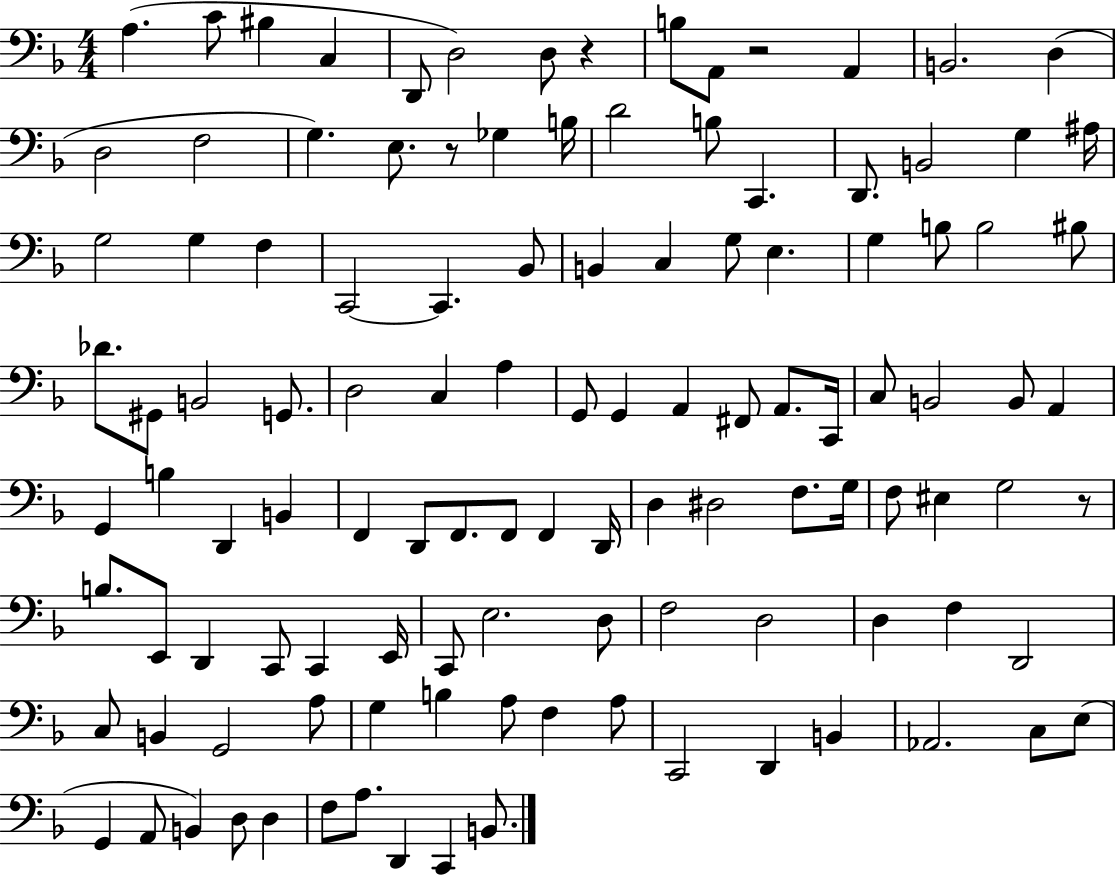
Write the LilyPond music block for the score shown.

{
  \clef bass
  \numericTimeSignature
  \time 4/4
  \key f \major
  a4.( c'8 bis4 c4 | d,8 d2) d8 r4 | b8 a,8 r2 a,4 | b,2. d4( | \break d2 f2 | g4.) e8. r8 ges4 b16 | d'2 b8 c,4. | d,8. b,2 g4 ais16 | \break g2 g4 f4 | c,2~ c,4. bes,8 | b,4 c4 g8 e4. | g4 b8 b2 bis8 | \break des'8. gis,8 b,2 g,8. | d2 c4 a4 | g,8 g,4 a,4 fis,8 a,8. c,16 | c8 b,2 b,8 a,4 | \break g,4 b4 d,4 b,4 | f,4 d,8 f,8. f,8 f,4 d,16 | d4 dis2 f8. g16 | f8 eis4 g2 r8 | \break b8. e,8 d,4 c,8 c,4 e,16 | c,8 e2. d8 | f2 d2 | d4 f4 d,2 | \break c8 b,4 g,2 a8 | g4 b4 a8 f4 a8 | c,2 d,4 b,4 | aes,2. c8 e8( | \break g,4 a,8 b,4) d8 d4 | f8 a8. d,4 c,4 b,8. | \bar "|."
}